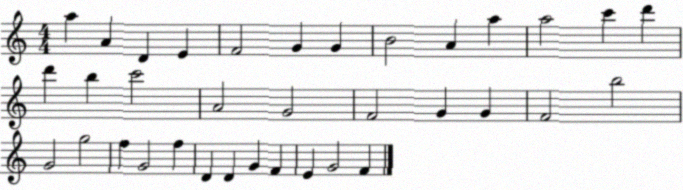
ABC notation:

X:1
T:
M:4/4
L:1/8
K:C
a2 A2 D2 E2 | F4 G2 G2 | B4 A2 a2 | a4 c'2 d'2 |
d'2 b2 c'4 | A4 G4 | F4 G2 G2 | F4 b4 |
G4 g4 | f2 G4 f2 | D2 D2 G2 F2 | E2 G4 F2 |]